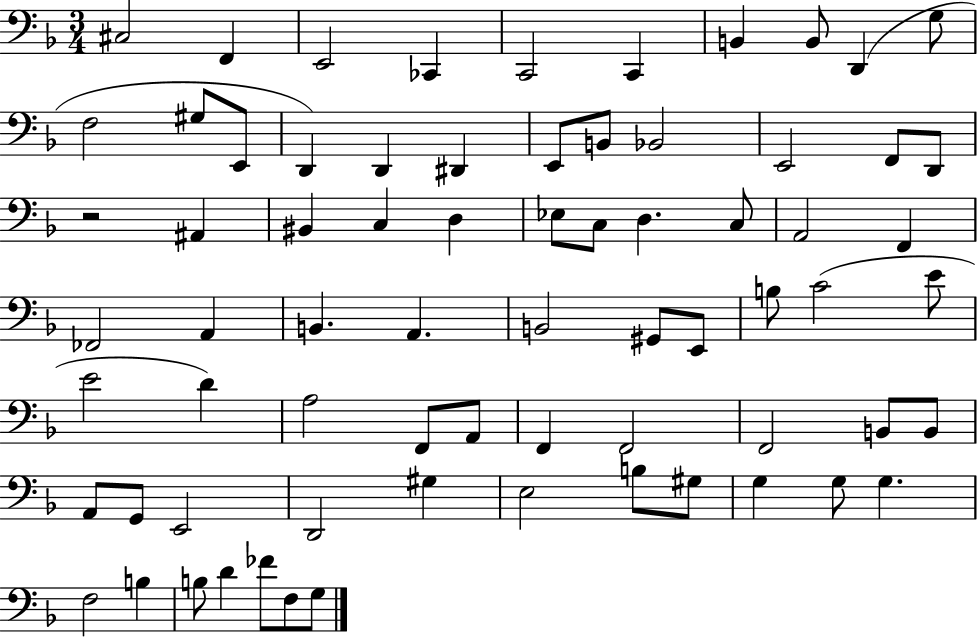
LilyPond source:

{
  \clef bass
  \numericTimeSignature
  \time 3/4
  \key f \major
  cis2 f,4 | e,2 ces,4 | c,2 c,4 | b,4 b,8 d,4( g8 | \break f2 gis8 e,8 | d,4) d,4 dis,4 | e,8 b,8 bes,2 | e,2 f,8 d,8 | \break r2 ais,4 | bis,4 c4 d4 | ees8 c8 d4. c8 | a,2 f,4 | \break fes,2 a,4 | b,4. a,4. | b,2 gis,8 e,8 | b8 c'2( e'8 | \break e'2 d'4) | a2 f,8 a,8 | f,4 f,2 | f,2 b,8 b,8 | \break a,8 g,8 e,2 | d,2 gis4 | e2 b8 gis8 | g4 g8 g4. | \break f2 b4 | b8 d'4 fes'8 f8 g8 | \bar "|."
}